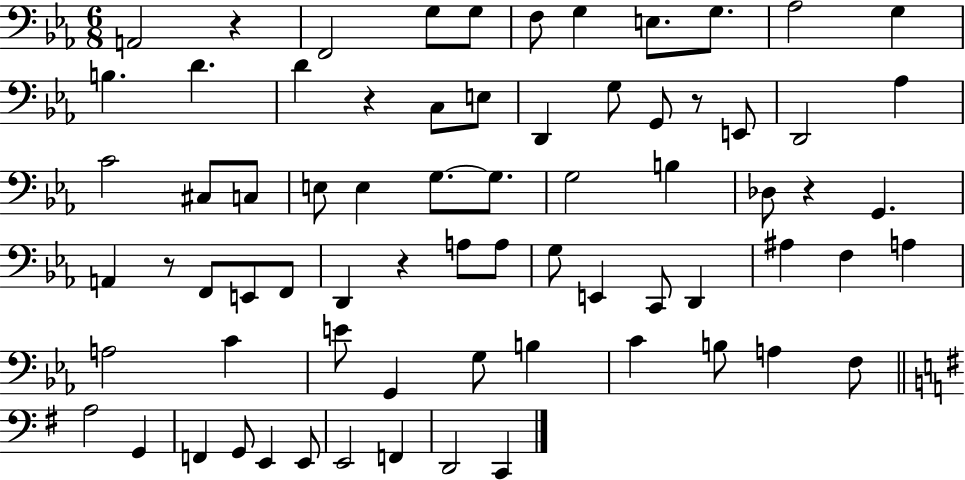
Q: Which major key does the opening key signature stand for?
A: Eb major